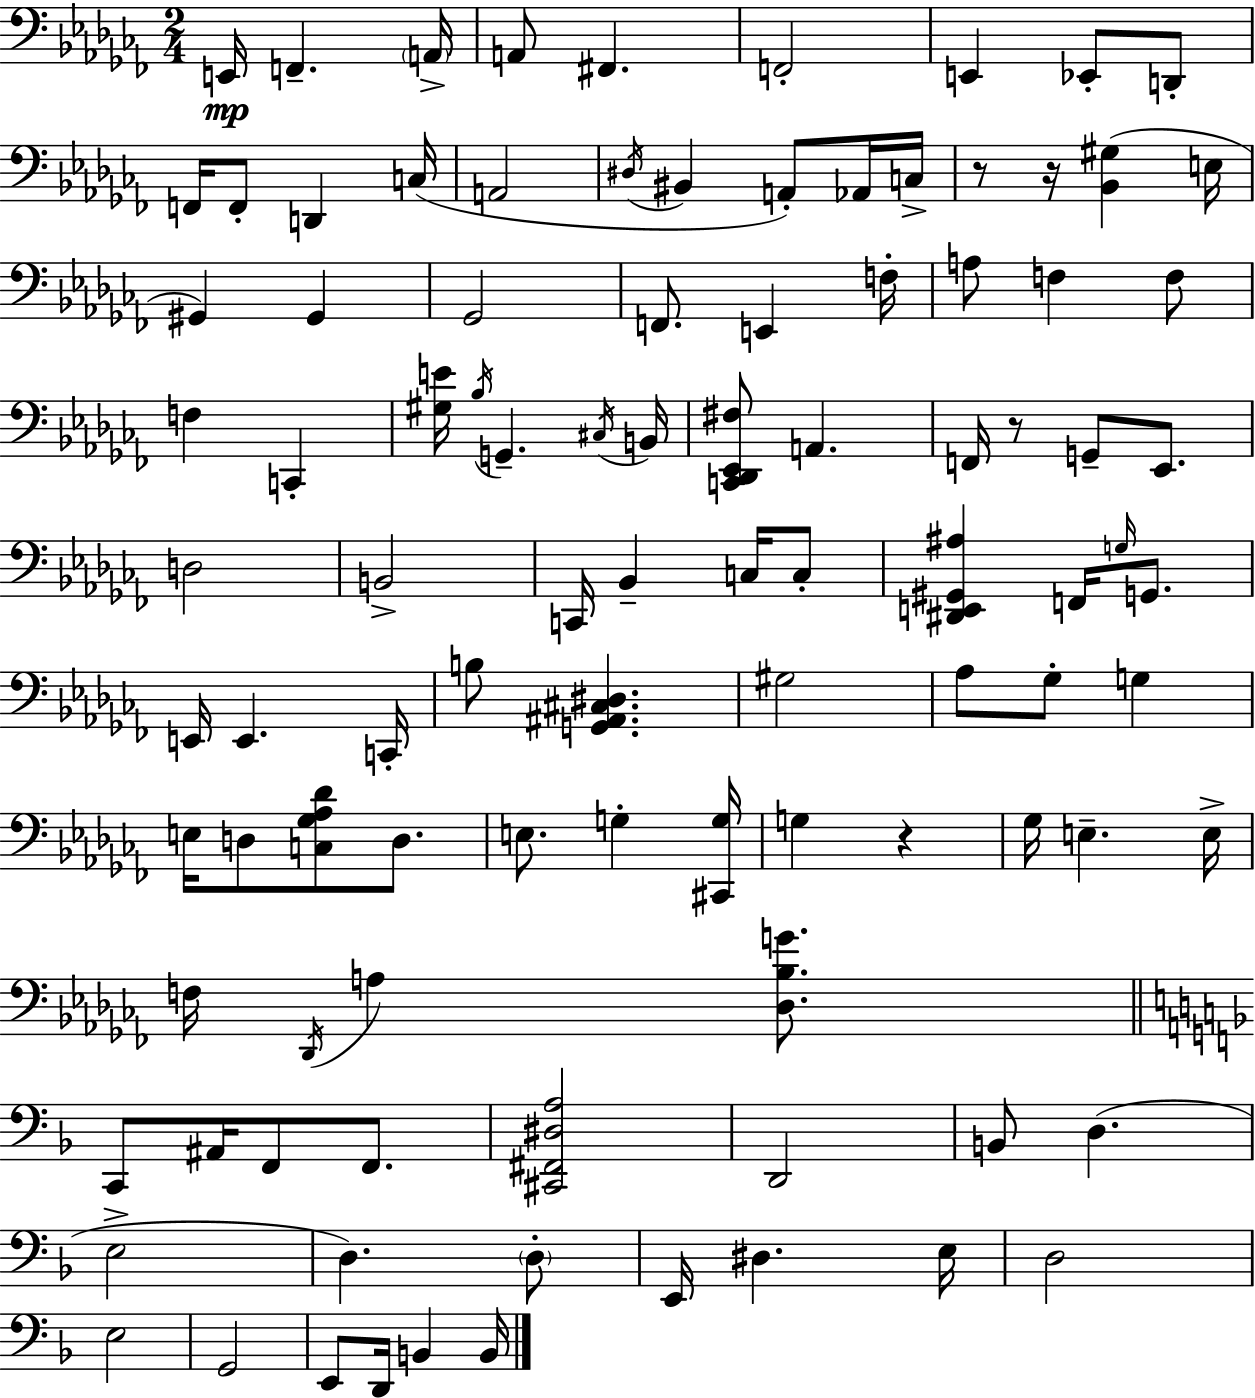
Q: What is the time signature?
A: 2/4